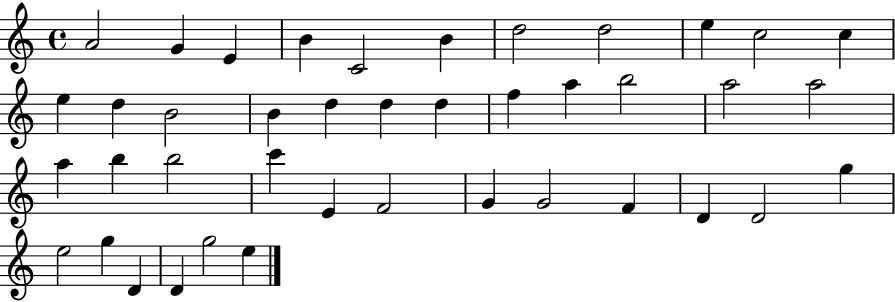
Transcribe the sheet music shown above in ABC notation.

X:1
T:
M:C
L:1/8
K:C
A4 G2 E2 | B2 C4 B2 | d4 d4 | e2 c4 c2 |
e2 d2 B4 | B2 d2 d2 d2 | f2 a2 b4 | a4 a4 |
a2 b2 b4 | c'2 E2 F4 | G2 G4 F2 | D2 D4 g2 |
e4 g2 D2 | D2 g4 e2 |]